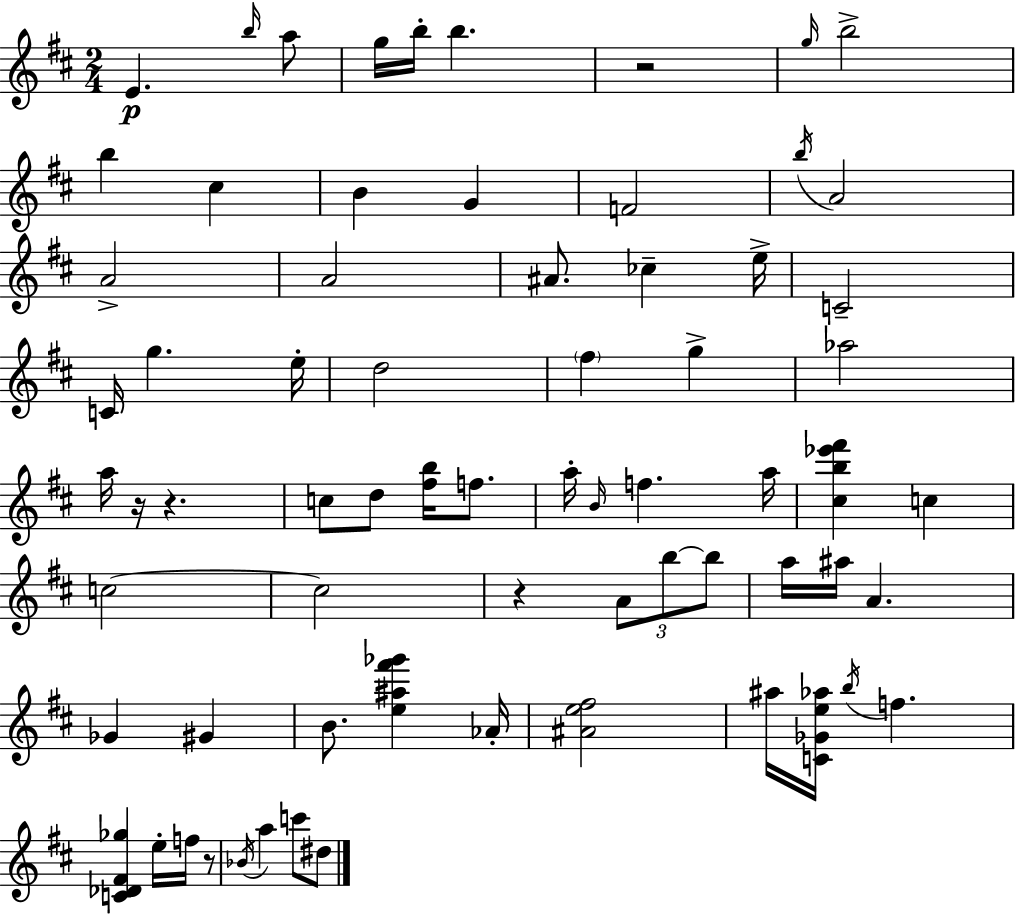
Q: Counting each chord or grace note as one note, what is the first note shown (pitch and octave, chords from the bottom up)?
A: E4